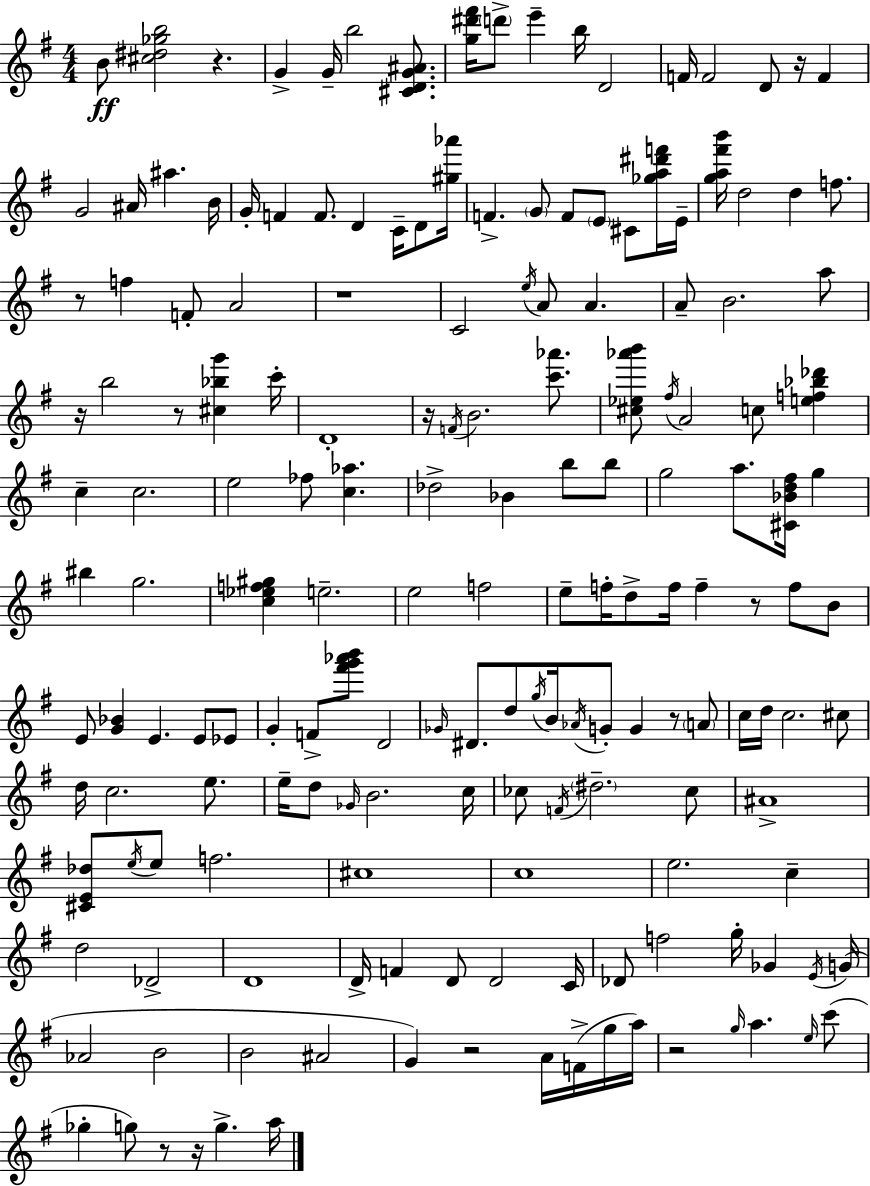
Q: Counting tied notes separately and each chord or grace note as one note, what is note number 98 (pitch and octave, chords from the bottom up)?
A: G5